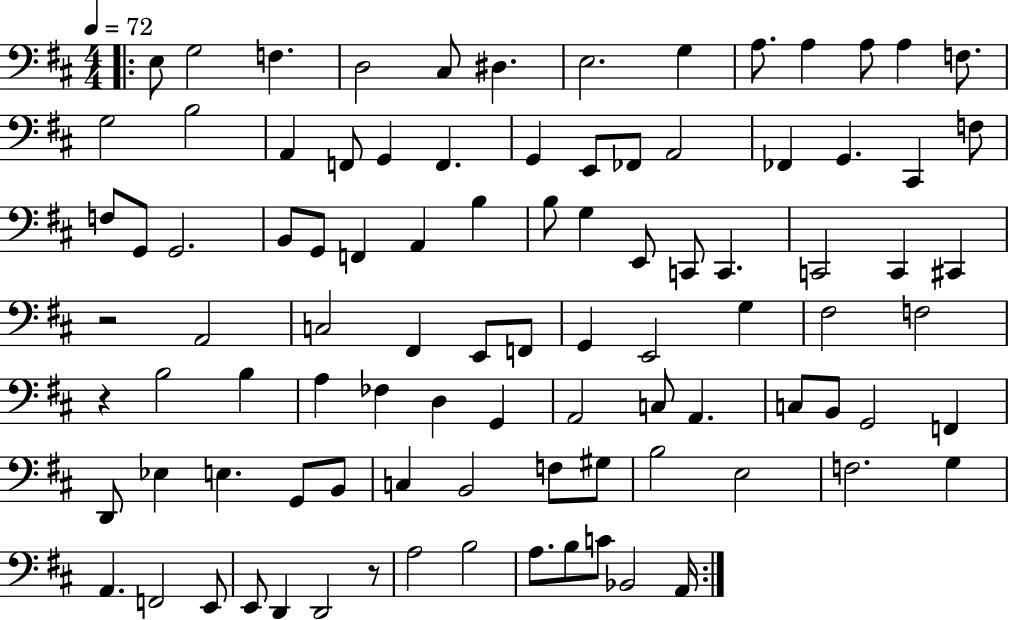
E3/e G3/h F3/q. D3/h C#3/e D#3/q. E3/h. G3/q A3/e. A3/q A3/e A3/q F3/e. G3/h B3/h A2/q F2/e G2/q F2/q. G2/q E2/e Fb2/e A2/h Fb2/q G2/q. C#2/q F3/e F3/e G2/e G2/h. B2/e G2/e F2/q A2/q B3/q B3/e G3/q E2/e C2/e C2/q. C2/h C2/q C#2/q R/h A2/h C3/h F#2/q E2/e F2/e G2/q E2/h G3/q F#3/h F3/h R/q B3/h B3/q A3/q Fb3/q D3/q G2/q A2/h C3/e A2/q. C3/e B2/e G2/h F2/q D2/e Eb3/q E3/q. G2/e B2/e C3/q B2/h F3/e G#3/e B3/h E3/h F3/h. G3/q A2/q. F2/h E2/e E2/e D2/q D2/h R/e A3/h B3/h A3/e. B3/e C4/e Bb2/h A2/s